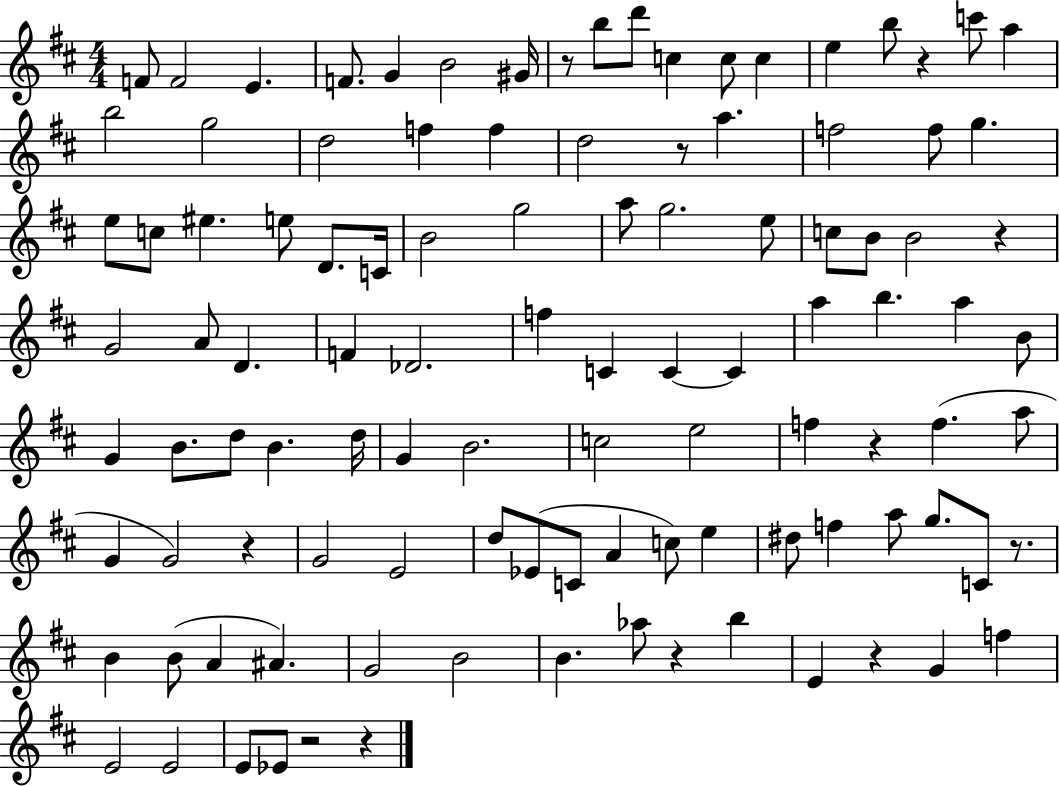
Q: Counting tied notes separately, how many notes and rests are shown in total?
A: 107